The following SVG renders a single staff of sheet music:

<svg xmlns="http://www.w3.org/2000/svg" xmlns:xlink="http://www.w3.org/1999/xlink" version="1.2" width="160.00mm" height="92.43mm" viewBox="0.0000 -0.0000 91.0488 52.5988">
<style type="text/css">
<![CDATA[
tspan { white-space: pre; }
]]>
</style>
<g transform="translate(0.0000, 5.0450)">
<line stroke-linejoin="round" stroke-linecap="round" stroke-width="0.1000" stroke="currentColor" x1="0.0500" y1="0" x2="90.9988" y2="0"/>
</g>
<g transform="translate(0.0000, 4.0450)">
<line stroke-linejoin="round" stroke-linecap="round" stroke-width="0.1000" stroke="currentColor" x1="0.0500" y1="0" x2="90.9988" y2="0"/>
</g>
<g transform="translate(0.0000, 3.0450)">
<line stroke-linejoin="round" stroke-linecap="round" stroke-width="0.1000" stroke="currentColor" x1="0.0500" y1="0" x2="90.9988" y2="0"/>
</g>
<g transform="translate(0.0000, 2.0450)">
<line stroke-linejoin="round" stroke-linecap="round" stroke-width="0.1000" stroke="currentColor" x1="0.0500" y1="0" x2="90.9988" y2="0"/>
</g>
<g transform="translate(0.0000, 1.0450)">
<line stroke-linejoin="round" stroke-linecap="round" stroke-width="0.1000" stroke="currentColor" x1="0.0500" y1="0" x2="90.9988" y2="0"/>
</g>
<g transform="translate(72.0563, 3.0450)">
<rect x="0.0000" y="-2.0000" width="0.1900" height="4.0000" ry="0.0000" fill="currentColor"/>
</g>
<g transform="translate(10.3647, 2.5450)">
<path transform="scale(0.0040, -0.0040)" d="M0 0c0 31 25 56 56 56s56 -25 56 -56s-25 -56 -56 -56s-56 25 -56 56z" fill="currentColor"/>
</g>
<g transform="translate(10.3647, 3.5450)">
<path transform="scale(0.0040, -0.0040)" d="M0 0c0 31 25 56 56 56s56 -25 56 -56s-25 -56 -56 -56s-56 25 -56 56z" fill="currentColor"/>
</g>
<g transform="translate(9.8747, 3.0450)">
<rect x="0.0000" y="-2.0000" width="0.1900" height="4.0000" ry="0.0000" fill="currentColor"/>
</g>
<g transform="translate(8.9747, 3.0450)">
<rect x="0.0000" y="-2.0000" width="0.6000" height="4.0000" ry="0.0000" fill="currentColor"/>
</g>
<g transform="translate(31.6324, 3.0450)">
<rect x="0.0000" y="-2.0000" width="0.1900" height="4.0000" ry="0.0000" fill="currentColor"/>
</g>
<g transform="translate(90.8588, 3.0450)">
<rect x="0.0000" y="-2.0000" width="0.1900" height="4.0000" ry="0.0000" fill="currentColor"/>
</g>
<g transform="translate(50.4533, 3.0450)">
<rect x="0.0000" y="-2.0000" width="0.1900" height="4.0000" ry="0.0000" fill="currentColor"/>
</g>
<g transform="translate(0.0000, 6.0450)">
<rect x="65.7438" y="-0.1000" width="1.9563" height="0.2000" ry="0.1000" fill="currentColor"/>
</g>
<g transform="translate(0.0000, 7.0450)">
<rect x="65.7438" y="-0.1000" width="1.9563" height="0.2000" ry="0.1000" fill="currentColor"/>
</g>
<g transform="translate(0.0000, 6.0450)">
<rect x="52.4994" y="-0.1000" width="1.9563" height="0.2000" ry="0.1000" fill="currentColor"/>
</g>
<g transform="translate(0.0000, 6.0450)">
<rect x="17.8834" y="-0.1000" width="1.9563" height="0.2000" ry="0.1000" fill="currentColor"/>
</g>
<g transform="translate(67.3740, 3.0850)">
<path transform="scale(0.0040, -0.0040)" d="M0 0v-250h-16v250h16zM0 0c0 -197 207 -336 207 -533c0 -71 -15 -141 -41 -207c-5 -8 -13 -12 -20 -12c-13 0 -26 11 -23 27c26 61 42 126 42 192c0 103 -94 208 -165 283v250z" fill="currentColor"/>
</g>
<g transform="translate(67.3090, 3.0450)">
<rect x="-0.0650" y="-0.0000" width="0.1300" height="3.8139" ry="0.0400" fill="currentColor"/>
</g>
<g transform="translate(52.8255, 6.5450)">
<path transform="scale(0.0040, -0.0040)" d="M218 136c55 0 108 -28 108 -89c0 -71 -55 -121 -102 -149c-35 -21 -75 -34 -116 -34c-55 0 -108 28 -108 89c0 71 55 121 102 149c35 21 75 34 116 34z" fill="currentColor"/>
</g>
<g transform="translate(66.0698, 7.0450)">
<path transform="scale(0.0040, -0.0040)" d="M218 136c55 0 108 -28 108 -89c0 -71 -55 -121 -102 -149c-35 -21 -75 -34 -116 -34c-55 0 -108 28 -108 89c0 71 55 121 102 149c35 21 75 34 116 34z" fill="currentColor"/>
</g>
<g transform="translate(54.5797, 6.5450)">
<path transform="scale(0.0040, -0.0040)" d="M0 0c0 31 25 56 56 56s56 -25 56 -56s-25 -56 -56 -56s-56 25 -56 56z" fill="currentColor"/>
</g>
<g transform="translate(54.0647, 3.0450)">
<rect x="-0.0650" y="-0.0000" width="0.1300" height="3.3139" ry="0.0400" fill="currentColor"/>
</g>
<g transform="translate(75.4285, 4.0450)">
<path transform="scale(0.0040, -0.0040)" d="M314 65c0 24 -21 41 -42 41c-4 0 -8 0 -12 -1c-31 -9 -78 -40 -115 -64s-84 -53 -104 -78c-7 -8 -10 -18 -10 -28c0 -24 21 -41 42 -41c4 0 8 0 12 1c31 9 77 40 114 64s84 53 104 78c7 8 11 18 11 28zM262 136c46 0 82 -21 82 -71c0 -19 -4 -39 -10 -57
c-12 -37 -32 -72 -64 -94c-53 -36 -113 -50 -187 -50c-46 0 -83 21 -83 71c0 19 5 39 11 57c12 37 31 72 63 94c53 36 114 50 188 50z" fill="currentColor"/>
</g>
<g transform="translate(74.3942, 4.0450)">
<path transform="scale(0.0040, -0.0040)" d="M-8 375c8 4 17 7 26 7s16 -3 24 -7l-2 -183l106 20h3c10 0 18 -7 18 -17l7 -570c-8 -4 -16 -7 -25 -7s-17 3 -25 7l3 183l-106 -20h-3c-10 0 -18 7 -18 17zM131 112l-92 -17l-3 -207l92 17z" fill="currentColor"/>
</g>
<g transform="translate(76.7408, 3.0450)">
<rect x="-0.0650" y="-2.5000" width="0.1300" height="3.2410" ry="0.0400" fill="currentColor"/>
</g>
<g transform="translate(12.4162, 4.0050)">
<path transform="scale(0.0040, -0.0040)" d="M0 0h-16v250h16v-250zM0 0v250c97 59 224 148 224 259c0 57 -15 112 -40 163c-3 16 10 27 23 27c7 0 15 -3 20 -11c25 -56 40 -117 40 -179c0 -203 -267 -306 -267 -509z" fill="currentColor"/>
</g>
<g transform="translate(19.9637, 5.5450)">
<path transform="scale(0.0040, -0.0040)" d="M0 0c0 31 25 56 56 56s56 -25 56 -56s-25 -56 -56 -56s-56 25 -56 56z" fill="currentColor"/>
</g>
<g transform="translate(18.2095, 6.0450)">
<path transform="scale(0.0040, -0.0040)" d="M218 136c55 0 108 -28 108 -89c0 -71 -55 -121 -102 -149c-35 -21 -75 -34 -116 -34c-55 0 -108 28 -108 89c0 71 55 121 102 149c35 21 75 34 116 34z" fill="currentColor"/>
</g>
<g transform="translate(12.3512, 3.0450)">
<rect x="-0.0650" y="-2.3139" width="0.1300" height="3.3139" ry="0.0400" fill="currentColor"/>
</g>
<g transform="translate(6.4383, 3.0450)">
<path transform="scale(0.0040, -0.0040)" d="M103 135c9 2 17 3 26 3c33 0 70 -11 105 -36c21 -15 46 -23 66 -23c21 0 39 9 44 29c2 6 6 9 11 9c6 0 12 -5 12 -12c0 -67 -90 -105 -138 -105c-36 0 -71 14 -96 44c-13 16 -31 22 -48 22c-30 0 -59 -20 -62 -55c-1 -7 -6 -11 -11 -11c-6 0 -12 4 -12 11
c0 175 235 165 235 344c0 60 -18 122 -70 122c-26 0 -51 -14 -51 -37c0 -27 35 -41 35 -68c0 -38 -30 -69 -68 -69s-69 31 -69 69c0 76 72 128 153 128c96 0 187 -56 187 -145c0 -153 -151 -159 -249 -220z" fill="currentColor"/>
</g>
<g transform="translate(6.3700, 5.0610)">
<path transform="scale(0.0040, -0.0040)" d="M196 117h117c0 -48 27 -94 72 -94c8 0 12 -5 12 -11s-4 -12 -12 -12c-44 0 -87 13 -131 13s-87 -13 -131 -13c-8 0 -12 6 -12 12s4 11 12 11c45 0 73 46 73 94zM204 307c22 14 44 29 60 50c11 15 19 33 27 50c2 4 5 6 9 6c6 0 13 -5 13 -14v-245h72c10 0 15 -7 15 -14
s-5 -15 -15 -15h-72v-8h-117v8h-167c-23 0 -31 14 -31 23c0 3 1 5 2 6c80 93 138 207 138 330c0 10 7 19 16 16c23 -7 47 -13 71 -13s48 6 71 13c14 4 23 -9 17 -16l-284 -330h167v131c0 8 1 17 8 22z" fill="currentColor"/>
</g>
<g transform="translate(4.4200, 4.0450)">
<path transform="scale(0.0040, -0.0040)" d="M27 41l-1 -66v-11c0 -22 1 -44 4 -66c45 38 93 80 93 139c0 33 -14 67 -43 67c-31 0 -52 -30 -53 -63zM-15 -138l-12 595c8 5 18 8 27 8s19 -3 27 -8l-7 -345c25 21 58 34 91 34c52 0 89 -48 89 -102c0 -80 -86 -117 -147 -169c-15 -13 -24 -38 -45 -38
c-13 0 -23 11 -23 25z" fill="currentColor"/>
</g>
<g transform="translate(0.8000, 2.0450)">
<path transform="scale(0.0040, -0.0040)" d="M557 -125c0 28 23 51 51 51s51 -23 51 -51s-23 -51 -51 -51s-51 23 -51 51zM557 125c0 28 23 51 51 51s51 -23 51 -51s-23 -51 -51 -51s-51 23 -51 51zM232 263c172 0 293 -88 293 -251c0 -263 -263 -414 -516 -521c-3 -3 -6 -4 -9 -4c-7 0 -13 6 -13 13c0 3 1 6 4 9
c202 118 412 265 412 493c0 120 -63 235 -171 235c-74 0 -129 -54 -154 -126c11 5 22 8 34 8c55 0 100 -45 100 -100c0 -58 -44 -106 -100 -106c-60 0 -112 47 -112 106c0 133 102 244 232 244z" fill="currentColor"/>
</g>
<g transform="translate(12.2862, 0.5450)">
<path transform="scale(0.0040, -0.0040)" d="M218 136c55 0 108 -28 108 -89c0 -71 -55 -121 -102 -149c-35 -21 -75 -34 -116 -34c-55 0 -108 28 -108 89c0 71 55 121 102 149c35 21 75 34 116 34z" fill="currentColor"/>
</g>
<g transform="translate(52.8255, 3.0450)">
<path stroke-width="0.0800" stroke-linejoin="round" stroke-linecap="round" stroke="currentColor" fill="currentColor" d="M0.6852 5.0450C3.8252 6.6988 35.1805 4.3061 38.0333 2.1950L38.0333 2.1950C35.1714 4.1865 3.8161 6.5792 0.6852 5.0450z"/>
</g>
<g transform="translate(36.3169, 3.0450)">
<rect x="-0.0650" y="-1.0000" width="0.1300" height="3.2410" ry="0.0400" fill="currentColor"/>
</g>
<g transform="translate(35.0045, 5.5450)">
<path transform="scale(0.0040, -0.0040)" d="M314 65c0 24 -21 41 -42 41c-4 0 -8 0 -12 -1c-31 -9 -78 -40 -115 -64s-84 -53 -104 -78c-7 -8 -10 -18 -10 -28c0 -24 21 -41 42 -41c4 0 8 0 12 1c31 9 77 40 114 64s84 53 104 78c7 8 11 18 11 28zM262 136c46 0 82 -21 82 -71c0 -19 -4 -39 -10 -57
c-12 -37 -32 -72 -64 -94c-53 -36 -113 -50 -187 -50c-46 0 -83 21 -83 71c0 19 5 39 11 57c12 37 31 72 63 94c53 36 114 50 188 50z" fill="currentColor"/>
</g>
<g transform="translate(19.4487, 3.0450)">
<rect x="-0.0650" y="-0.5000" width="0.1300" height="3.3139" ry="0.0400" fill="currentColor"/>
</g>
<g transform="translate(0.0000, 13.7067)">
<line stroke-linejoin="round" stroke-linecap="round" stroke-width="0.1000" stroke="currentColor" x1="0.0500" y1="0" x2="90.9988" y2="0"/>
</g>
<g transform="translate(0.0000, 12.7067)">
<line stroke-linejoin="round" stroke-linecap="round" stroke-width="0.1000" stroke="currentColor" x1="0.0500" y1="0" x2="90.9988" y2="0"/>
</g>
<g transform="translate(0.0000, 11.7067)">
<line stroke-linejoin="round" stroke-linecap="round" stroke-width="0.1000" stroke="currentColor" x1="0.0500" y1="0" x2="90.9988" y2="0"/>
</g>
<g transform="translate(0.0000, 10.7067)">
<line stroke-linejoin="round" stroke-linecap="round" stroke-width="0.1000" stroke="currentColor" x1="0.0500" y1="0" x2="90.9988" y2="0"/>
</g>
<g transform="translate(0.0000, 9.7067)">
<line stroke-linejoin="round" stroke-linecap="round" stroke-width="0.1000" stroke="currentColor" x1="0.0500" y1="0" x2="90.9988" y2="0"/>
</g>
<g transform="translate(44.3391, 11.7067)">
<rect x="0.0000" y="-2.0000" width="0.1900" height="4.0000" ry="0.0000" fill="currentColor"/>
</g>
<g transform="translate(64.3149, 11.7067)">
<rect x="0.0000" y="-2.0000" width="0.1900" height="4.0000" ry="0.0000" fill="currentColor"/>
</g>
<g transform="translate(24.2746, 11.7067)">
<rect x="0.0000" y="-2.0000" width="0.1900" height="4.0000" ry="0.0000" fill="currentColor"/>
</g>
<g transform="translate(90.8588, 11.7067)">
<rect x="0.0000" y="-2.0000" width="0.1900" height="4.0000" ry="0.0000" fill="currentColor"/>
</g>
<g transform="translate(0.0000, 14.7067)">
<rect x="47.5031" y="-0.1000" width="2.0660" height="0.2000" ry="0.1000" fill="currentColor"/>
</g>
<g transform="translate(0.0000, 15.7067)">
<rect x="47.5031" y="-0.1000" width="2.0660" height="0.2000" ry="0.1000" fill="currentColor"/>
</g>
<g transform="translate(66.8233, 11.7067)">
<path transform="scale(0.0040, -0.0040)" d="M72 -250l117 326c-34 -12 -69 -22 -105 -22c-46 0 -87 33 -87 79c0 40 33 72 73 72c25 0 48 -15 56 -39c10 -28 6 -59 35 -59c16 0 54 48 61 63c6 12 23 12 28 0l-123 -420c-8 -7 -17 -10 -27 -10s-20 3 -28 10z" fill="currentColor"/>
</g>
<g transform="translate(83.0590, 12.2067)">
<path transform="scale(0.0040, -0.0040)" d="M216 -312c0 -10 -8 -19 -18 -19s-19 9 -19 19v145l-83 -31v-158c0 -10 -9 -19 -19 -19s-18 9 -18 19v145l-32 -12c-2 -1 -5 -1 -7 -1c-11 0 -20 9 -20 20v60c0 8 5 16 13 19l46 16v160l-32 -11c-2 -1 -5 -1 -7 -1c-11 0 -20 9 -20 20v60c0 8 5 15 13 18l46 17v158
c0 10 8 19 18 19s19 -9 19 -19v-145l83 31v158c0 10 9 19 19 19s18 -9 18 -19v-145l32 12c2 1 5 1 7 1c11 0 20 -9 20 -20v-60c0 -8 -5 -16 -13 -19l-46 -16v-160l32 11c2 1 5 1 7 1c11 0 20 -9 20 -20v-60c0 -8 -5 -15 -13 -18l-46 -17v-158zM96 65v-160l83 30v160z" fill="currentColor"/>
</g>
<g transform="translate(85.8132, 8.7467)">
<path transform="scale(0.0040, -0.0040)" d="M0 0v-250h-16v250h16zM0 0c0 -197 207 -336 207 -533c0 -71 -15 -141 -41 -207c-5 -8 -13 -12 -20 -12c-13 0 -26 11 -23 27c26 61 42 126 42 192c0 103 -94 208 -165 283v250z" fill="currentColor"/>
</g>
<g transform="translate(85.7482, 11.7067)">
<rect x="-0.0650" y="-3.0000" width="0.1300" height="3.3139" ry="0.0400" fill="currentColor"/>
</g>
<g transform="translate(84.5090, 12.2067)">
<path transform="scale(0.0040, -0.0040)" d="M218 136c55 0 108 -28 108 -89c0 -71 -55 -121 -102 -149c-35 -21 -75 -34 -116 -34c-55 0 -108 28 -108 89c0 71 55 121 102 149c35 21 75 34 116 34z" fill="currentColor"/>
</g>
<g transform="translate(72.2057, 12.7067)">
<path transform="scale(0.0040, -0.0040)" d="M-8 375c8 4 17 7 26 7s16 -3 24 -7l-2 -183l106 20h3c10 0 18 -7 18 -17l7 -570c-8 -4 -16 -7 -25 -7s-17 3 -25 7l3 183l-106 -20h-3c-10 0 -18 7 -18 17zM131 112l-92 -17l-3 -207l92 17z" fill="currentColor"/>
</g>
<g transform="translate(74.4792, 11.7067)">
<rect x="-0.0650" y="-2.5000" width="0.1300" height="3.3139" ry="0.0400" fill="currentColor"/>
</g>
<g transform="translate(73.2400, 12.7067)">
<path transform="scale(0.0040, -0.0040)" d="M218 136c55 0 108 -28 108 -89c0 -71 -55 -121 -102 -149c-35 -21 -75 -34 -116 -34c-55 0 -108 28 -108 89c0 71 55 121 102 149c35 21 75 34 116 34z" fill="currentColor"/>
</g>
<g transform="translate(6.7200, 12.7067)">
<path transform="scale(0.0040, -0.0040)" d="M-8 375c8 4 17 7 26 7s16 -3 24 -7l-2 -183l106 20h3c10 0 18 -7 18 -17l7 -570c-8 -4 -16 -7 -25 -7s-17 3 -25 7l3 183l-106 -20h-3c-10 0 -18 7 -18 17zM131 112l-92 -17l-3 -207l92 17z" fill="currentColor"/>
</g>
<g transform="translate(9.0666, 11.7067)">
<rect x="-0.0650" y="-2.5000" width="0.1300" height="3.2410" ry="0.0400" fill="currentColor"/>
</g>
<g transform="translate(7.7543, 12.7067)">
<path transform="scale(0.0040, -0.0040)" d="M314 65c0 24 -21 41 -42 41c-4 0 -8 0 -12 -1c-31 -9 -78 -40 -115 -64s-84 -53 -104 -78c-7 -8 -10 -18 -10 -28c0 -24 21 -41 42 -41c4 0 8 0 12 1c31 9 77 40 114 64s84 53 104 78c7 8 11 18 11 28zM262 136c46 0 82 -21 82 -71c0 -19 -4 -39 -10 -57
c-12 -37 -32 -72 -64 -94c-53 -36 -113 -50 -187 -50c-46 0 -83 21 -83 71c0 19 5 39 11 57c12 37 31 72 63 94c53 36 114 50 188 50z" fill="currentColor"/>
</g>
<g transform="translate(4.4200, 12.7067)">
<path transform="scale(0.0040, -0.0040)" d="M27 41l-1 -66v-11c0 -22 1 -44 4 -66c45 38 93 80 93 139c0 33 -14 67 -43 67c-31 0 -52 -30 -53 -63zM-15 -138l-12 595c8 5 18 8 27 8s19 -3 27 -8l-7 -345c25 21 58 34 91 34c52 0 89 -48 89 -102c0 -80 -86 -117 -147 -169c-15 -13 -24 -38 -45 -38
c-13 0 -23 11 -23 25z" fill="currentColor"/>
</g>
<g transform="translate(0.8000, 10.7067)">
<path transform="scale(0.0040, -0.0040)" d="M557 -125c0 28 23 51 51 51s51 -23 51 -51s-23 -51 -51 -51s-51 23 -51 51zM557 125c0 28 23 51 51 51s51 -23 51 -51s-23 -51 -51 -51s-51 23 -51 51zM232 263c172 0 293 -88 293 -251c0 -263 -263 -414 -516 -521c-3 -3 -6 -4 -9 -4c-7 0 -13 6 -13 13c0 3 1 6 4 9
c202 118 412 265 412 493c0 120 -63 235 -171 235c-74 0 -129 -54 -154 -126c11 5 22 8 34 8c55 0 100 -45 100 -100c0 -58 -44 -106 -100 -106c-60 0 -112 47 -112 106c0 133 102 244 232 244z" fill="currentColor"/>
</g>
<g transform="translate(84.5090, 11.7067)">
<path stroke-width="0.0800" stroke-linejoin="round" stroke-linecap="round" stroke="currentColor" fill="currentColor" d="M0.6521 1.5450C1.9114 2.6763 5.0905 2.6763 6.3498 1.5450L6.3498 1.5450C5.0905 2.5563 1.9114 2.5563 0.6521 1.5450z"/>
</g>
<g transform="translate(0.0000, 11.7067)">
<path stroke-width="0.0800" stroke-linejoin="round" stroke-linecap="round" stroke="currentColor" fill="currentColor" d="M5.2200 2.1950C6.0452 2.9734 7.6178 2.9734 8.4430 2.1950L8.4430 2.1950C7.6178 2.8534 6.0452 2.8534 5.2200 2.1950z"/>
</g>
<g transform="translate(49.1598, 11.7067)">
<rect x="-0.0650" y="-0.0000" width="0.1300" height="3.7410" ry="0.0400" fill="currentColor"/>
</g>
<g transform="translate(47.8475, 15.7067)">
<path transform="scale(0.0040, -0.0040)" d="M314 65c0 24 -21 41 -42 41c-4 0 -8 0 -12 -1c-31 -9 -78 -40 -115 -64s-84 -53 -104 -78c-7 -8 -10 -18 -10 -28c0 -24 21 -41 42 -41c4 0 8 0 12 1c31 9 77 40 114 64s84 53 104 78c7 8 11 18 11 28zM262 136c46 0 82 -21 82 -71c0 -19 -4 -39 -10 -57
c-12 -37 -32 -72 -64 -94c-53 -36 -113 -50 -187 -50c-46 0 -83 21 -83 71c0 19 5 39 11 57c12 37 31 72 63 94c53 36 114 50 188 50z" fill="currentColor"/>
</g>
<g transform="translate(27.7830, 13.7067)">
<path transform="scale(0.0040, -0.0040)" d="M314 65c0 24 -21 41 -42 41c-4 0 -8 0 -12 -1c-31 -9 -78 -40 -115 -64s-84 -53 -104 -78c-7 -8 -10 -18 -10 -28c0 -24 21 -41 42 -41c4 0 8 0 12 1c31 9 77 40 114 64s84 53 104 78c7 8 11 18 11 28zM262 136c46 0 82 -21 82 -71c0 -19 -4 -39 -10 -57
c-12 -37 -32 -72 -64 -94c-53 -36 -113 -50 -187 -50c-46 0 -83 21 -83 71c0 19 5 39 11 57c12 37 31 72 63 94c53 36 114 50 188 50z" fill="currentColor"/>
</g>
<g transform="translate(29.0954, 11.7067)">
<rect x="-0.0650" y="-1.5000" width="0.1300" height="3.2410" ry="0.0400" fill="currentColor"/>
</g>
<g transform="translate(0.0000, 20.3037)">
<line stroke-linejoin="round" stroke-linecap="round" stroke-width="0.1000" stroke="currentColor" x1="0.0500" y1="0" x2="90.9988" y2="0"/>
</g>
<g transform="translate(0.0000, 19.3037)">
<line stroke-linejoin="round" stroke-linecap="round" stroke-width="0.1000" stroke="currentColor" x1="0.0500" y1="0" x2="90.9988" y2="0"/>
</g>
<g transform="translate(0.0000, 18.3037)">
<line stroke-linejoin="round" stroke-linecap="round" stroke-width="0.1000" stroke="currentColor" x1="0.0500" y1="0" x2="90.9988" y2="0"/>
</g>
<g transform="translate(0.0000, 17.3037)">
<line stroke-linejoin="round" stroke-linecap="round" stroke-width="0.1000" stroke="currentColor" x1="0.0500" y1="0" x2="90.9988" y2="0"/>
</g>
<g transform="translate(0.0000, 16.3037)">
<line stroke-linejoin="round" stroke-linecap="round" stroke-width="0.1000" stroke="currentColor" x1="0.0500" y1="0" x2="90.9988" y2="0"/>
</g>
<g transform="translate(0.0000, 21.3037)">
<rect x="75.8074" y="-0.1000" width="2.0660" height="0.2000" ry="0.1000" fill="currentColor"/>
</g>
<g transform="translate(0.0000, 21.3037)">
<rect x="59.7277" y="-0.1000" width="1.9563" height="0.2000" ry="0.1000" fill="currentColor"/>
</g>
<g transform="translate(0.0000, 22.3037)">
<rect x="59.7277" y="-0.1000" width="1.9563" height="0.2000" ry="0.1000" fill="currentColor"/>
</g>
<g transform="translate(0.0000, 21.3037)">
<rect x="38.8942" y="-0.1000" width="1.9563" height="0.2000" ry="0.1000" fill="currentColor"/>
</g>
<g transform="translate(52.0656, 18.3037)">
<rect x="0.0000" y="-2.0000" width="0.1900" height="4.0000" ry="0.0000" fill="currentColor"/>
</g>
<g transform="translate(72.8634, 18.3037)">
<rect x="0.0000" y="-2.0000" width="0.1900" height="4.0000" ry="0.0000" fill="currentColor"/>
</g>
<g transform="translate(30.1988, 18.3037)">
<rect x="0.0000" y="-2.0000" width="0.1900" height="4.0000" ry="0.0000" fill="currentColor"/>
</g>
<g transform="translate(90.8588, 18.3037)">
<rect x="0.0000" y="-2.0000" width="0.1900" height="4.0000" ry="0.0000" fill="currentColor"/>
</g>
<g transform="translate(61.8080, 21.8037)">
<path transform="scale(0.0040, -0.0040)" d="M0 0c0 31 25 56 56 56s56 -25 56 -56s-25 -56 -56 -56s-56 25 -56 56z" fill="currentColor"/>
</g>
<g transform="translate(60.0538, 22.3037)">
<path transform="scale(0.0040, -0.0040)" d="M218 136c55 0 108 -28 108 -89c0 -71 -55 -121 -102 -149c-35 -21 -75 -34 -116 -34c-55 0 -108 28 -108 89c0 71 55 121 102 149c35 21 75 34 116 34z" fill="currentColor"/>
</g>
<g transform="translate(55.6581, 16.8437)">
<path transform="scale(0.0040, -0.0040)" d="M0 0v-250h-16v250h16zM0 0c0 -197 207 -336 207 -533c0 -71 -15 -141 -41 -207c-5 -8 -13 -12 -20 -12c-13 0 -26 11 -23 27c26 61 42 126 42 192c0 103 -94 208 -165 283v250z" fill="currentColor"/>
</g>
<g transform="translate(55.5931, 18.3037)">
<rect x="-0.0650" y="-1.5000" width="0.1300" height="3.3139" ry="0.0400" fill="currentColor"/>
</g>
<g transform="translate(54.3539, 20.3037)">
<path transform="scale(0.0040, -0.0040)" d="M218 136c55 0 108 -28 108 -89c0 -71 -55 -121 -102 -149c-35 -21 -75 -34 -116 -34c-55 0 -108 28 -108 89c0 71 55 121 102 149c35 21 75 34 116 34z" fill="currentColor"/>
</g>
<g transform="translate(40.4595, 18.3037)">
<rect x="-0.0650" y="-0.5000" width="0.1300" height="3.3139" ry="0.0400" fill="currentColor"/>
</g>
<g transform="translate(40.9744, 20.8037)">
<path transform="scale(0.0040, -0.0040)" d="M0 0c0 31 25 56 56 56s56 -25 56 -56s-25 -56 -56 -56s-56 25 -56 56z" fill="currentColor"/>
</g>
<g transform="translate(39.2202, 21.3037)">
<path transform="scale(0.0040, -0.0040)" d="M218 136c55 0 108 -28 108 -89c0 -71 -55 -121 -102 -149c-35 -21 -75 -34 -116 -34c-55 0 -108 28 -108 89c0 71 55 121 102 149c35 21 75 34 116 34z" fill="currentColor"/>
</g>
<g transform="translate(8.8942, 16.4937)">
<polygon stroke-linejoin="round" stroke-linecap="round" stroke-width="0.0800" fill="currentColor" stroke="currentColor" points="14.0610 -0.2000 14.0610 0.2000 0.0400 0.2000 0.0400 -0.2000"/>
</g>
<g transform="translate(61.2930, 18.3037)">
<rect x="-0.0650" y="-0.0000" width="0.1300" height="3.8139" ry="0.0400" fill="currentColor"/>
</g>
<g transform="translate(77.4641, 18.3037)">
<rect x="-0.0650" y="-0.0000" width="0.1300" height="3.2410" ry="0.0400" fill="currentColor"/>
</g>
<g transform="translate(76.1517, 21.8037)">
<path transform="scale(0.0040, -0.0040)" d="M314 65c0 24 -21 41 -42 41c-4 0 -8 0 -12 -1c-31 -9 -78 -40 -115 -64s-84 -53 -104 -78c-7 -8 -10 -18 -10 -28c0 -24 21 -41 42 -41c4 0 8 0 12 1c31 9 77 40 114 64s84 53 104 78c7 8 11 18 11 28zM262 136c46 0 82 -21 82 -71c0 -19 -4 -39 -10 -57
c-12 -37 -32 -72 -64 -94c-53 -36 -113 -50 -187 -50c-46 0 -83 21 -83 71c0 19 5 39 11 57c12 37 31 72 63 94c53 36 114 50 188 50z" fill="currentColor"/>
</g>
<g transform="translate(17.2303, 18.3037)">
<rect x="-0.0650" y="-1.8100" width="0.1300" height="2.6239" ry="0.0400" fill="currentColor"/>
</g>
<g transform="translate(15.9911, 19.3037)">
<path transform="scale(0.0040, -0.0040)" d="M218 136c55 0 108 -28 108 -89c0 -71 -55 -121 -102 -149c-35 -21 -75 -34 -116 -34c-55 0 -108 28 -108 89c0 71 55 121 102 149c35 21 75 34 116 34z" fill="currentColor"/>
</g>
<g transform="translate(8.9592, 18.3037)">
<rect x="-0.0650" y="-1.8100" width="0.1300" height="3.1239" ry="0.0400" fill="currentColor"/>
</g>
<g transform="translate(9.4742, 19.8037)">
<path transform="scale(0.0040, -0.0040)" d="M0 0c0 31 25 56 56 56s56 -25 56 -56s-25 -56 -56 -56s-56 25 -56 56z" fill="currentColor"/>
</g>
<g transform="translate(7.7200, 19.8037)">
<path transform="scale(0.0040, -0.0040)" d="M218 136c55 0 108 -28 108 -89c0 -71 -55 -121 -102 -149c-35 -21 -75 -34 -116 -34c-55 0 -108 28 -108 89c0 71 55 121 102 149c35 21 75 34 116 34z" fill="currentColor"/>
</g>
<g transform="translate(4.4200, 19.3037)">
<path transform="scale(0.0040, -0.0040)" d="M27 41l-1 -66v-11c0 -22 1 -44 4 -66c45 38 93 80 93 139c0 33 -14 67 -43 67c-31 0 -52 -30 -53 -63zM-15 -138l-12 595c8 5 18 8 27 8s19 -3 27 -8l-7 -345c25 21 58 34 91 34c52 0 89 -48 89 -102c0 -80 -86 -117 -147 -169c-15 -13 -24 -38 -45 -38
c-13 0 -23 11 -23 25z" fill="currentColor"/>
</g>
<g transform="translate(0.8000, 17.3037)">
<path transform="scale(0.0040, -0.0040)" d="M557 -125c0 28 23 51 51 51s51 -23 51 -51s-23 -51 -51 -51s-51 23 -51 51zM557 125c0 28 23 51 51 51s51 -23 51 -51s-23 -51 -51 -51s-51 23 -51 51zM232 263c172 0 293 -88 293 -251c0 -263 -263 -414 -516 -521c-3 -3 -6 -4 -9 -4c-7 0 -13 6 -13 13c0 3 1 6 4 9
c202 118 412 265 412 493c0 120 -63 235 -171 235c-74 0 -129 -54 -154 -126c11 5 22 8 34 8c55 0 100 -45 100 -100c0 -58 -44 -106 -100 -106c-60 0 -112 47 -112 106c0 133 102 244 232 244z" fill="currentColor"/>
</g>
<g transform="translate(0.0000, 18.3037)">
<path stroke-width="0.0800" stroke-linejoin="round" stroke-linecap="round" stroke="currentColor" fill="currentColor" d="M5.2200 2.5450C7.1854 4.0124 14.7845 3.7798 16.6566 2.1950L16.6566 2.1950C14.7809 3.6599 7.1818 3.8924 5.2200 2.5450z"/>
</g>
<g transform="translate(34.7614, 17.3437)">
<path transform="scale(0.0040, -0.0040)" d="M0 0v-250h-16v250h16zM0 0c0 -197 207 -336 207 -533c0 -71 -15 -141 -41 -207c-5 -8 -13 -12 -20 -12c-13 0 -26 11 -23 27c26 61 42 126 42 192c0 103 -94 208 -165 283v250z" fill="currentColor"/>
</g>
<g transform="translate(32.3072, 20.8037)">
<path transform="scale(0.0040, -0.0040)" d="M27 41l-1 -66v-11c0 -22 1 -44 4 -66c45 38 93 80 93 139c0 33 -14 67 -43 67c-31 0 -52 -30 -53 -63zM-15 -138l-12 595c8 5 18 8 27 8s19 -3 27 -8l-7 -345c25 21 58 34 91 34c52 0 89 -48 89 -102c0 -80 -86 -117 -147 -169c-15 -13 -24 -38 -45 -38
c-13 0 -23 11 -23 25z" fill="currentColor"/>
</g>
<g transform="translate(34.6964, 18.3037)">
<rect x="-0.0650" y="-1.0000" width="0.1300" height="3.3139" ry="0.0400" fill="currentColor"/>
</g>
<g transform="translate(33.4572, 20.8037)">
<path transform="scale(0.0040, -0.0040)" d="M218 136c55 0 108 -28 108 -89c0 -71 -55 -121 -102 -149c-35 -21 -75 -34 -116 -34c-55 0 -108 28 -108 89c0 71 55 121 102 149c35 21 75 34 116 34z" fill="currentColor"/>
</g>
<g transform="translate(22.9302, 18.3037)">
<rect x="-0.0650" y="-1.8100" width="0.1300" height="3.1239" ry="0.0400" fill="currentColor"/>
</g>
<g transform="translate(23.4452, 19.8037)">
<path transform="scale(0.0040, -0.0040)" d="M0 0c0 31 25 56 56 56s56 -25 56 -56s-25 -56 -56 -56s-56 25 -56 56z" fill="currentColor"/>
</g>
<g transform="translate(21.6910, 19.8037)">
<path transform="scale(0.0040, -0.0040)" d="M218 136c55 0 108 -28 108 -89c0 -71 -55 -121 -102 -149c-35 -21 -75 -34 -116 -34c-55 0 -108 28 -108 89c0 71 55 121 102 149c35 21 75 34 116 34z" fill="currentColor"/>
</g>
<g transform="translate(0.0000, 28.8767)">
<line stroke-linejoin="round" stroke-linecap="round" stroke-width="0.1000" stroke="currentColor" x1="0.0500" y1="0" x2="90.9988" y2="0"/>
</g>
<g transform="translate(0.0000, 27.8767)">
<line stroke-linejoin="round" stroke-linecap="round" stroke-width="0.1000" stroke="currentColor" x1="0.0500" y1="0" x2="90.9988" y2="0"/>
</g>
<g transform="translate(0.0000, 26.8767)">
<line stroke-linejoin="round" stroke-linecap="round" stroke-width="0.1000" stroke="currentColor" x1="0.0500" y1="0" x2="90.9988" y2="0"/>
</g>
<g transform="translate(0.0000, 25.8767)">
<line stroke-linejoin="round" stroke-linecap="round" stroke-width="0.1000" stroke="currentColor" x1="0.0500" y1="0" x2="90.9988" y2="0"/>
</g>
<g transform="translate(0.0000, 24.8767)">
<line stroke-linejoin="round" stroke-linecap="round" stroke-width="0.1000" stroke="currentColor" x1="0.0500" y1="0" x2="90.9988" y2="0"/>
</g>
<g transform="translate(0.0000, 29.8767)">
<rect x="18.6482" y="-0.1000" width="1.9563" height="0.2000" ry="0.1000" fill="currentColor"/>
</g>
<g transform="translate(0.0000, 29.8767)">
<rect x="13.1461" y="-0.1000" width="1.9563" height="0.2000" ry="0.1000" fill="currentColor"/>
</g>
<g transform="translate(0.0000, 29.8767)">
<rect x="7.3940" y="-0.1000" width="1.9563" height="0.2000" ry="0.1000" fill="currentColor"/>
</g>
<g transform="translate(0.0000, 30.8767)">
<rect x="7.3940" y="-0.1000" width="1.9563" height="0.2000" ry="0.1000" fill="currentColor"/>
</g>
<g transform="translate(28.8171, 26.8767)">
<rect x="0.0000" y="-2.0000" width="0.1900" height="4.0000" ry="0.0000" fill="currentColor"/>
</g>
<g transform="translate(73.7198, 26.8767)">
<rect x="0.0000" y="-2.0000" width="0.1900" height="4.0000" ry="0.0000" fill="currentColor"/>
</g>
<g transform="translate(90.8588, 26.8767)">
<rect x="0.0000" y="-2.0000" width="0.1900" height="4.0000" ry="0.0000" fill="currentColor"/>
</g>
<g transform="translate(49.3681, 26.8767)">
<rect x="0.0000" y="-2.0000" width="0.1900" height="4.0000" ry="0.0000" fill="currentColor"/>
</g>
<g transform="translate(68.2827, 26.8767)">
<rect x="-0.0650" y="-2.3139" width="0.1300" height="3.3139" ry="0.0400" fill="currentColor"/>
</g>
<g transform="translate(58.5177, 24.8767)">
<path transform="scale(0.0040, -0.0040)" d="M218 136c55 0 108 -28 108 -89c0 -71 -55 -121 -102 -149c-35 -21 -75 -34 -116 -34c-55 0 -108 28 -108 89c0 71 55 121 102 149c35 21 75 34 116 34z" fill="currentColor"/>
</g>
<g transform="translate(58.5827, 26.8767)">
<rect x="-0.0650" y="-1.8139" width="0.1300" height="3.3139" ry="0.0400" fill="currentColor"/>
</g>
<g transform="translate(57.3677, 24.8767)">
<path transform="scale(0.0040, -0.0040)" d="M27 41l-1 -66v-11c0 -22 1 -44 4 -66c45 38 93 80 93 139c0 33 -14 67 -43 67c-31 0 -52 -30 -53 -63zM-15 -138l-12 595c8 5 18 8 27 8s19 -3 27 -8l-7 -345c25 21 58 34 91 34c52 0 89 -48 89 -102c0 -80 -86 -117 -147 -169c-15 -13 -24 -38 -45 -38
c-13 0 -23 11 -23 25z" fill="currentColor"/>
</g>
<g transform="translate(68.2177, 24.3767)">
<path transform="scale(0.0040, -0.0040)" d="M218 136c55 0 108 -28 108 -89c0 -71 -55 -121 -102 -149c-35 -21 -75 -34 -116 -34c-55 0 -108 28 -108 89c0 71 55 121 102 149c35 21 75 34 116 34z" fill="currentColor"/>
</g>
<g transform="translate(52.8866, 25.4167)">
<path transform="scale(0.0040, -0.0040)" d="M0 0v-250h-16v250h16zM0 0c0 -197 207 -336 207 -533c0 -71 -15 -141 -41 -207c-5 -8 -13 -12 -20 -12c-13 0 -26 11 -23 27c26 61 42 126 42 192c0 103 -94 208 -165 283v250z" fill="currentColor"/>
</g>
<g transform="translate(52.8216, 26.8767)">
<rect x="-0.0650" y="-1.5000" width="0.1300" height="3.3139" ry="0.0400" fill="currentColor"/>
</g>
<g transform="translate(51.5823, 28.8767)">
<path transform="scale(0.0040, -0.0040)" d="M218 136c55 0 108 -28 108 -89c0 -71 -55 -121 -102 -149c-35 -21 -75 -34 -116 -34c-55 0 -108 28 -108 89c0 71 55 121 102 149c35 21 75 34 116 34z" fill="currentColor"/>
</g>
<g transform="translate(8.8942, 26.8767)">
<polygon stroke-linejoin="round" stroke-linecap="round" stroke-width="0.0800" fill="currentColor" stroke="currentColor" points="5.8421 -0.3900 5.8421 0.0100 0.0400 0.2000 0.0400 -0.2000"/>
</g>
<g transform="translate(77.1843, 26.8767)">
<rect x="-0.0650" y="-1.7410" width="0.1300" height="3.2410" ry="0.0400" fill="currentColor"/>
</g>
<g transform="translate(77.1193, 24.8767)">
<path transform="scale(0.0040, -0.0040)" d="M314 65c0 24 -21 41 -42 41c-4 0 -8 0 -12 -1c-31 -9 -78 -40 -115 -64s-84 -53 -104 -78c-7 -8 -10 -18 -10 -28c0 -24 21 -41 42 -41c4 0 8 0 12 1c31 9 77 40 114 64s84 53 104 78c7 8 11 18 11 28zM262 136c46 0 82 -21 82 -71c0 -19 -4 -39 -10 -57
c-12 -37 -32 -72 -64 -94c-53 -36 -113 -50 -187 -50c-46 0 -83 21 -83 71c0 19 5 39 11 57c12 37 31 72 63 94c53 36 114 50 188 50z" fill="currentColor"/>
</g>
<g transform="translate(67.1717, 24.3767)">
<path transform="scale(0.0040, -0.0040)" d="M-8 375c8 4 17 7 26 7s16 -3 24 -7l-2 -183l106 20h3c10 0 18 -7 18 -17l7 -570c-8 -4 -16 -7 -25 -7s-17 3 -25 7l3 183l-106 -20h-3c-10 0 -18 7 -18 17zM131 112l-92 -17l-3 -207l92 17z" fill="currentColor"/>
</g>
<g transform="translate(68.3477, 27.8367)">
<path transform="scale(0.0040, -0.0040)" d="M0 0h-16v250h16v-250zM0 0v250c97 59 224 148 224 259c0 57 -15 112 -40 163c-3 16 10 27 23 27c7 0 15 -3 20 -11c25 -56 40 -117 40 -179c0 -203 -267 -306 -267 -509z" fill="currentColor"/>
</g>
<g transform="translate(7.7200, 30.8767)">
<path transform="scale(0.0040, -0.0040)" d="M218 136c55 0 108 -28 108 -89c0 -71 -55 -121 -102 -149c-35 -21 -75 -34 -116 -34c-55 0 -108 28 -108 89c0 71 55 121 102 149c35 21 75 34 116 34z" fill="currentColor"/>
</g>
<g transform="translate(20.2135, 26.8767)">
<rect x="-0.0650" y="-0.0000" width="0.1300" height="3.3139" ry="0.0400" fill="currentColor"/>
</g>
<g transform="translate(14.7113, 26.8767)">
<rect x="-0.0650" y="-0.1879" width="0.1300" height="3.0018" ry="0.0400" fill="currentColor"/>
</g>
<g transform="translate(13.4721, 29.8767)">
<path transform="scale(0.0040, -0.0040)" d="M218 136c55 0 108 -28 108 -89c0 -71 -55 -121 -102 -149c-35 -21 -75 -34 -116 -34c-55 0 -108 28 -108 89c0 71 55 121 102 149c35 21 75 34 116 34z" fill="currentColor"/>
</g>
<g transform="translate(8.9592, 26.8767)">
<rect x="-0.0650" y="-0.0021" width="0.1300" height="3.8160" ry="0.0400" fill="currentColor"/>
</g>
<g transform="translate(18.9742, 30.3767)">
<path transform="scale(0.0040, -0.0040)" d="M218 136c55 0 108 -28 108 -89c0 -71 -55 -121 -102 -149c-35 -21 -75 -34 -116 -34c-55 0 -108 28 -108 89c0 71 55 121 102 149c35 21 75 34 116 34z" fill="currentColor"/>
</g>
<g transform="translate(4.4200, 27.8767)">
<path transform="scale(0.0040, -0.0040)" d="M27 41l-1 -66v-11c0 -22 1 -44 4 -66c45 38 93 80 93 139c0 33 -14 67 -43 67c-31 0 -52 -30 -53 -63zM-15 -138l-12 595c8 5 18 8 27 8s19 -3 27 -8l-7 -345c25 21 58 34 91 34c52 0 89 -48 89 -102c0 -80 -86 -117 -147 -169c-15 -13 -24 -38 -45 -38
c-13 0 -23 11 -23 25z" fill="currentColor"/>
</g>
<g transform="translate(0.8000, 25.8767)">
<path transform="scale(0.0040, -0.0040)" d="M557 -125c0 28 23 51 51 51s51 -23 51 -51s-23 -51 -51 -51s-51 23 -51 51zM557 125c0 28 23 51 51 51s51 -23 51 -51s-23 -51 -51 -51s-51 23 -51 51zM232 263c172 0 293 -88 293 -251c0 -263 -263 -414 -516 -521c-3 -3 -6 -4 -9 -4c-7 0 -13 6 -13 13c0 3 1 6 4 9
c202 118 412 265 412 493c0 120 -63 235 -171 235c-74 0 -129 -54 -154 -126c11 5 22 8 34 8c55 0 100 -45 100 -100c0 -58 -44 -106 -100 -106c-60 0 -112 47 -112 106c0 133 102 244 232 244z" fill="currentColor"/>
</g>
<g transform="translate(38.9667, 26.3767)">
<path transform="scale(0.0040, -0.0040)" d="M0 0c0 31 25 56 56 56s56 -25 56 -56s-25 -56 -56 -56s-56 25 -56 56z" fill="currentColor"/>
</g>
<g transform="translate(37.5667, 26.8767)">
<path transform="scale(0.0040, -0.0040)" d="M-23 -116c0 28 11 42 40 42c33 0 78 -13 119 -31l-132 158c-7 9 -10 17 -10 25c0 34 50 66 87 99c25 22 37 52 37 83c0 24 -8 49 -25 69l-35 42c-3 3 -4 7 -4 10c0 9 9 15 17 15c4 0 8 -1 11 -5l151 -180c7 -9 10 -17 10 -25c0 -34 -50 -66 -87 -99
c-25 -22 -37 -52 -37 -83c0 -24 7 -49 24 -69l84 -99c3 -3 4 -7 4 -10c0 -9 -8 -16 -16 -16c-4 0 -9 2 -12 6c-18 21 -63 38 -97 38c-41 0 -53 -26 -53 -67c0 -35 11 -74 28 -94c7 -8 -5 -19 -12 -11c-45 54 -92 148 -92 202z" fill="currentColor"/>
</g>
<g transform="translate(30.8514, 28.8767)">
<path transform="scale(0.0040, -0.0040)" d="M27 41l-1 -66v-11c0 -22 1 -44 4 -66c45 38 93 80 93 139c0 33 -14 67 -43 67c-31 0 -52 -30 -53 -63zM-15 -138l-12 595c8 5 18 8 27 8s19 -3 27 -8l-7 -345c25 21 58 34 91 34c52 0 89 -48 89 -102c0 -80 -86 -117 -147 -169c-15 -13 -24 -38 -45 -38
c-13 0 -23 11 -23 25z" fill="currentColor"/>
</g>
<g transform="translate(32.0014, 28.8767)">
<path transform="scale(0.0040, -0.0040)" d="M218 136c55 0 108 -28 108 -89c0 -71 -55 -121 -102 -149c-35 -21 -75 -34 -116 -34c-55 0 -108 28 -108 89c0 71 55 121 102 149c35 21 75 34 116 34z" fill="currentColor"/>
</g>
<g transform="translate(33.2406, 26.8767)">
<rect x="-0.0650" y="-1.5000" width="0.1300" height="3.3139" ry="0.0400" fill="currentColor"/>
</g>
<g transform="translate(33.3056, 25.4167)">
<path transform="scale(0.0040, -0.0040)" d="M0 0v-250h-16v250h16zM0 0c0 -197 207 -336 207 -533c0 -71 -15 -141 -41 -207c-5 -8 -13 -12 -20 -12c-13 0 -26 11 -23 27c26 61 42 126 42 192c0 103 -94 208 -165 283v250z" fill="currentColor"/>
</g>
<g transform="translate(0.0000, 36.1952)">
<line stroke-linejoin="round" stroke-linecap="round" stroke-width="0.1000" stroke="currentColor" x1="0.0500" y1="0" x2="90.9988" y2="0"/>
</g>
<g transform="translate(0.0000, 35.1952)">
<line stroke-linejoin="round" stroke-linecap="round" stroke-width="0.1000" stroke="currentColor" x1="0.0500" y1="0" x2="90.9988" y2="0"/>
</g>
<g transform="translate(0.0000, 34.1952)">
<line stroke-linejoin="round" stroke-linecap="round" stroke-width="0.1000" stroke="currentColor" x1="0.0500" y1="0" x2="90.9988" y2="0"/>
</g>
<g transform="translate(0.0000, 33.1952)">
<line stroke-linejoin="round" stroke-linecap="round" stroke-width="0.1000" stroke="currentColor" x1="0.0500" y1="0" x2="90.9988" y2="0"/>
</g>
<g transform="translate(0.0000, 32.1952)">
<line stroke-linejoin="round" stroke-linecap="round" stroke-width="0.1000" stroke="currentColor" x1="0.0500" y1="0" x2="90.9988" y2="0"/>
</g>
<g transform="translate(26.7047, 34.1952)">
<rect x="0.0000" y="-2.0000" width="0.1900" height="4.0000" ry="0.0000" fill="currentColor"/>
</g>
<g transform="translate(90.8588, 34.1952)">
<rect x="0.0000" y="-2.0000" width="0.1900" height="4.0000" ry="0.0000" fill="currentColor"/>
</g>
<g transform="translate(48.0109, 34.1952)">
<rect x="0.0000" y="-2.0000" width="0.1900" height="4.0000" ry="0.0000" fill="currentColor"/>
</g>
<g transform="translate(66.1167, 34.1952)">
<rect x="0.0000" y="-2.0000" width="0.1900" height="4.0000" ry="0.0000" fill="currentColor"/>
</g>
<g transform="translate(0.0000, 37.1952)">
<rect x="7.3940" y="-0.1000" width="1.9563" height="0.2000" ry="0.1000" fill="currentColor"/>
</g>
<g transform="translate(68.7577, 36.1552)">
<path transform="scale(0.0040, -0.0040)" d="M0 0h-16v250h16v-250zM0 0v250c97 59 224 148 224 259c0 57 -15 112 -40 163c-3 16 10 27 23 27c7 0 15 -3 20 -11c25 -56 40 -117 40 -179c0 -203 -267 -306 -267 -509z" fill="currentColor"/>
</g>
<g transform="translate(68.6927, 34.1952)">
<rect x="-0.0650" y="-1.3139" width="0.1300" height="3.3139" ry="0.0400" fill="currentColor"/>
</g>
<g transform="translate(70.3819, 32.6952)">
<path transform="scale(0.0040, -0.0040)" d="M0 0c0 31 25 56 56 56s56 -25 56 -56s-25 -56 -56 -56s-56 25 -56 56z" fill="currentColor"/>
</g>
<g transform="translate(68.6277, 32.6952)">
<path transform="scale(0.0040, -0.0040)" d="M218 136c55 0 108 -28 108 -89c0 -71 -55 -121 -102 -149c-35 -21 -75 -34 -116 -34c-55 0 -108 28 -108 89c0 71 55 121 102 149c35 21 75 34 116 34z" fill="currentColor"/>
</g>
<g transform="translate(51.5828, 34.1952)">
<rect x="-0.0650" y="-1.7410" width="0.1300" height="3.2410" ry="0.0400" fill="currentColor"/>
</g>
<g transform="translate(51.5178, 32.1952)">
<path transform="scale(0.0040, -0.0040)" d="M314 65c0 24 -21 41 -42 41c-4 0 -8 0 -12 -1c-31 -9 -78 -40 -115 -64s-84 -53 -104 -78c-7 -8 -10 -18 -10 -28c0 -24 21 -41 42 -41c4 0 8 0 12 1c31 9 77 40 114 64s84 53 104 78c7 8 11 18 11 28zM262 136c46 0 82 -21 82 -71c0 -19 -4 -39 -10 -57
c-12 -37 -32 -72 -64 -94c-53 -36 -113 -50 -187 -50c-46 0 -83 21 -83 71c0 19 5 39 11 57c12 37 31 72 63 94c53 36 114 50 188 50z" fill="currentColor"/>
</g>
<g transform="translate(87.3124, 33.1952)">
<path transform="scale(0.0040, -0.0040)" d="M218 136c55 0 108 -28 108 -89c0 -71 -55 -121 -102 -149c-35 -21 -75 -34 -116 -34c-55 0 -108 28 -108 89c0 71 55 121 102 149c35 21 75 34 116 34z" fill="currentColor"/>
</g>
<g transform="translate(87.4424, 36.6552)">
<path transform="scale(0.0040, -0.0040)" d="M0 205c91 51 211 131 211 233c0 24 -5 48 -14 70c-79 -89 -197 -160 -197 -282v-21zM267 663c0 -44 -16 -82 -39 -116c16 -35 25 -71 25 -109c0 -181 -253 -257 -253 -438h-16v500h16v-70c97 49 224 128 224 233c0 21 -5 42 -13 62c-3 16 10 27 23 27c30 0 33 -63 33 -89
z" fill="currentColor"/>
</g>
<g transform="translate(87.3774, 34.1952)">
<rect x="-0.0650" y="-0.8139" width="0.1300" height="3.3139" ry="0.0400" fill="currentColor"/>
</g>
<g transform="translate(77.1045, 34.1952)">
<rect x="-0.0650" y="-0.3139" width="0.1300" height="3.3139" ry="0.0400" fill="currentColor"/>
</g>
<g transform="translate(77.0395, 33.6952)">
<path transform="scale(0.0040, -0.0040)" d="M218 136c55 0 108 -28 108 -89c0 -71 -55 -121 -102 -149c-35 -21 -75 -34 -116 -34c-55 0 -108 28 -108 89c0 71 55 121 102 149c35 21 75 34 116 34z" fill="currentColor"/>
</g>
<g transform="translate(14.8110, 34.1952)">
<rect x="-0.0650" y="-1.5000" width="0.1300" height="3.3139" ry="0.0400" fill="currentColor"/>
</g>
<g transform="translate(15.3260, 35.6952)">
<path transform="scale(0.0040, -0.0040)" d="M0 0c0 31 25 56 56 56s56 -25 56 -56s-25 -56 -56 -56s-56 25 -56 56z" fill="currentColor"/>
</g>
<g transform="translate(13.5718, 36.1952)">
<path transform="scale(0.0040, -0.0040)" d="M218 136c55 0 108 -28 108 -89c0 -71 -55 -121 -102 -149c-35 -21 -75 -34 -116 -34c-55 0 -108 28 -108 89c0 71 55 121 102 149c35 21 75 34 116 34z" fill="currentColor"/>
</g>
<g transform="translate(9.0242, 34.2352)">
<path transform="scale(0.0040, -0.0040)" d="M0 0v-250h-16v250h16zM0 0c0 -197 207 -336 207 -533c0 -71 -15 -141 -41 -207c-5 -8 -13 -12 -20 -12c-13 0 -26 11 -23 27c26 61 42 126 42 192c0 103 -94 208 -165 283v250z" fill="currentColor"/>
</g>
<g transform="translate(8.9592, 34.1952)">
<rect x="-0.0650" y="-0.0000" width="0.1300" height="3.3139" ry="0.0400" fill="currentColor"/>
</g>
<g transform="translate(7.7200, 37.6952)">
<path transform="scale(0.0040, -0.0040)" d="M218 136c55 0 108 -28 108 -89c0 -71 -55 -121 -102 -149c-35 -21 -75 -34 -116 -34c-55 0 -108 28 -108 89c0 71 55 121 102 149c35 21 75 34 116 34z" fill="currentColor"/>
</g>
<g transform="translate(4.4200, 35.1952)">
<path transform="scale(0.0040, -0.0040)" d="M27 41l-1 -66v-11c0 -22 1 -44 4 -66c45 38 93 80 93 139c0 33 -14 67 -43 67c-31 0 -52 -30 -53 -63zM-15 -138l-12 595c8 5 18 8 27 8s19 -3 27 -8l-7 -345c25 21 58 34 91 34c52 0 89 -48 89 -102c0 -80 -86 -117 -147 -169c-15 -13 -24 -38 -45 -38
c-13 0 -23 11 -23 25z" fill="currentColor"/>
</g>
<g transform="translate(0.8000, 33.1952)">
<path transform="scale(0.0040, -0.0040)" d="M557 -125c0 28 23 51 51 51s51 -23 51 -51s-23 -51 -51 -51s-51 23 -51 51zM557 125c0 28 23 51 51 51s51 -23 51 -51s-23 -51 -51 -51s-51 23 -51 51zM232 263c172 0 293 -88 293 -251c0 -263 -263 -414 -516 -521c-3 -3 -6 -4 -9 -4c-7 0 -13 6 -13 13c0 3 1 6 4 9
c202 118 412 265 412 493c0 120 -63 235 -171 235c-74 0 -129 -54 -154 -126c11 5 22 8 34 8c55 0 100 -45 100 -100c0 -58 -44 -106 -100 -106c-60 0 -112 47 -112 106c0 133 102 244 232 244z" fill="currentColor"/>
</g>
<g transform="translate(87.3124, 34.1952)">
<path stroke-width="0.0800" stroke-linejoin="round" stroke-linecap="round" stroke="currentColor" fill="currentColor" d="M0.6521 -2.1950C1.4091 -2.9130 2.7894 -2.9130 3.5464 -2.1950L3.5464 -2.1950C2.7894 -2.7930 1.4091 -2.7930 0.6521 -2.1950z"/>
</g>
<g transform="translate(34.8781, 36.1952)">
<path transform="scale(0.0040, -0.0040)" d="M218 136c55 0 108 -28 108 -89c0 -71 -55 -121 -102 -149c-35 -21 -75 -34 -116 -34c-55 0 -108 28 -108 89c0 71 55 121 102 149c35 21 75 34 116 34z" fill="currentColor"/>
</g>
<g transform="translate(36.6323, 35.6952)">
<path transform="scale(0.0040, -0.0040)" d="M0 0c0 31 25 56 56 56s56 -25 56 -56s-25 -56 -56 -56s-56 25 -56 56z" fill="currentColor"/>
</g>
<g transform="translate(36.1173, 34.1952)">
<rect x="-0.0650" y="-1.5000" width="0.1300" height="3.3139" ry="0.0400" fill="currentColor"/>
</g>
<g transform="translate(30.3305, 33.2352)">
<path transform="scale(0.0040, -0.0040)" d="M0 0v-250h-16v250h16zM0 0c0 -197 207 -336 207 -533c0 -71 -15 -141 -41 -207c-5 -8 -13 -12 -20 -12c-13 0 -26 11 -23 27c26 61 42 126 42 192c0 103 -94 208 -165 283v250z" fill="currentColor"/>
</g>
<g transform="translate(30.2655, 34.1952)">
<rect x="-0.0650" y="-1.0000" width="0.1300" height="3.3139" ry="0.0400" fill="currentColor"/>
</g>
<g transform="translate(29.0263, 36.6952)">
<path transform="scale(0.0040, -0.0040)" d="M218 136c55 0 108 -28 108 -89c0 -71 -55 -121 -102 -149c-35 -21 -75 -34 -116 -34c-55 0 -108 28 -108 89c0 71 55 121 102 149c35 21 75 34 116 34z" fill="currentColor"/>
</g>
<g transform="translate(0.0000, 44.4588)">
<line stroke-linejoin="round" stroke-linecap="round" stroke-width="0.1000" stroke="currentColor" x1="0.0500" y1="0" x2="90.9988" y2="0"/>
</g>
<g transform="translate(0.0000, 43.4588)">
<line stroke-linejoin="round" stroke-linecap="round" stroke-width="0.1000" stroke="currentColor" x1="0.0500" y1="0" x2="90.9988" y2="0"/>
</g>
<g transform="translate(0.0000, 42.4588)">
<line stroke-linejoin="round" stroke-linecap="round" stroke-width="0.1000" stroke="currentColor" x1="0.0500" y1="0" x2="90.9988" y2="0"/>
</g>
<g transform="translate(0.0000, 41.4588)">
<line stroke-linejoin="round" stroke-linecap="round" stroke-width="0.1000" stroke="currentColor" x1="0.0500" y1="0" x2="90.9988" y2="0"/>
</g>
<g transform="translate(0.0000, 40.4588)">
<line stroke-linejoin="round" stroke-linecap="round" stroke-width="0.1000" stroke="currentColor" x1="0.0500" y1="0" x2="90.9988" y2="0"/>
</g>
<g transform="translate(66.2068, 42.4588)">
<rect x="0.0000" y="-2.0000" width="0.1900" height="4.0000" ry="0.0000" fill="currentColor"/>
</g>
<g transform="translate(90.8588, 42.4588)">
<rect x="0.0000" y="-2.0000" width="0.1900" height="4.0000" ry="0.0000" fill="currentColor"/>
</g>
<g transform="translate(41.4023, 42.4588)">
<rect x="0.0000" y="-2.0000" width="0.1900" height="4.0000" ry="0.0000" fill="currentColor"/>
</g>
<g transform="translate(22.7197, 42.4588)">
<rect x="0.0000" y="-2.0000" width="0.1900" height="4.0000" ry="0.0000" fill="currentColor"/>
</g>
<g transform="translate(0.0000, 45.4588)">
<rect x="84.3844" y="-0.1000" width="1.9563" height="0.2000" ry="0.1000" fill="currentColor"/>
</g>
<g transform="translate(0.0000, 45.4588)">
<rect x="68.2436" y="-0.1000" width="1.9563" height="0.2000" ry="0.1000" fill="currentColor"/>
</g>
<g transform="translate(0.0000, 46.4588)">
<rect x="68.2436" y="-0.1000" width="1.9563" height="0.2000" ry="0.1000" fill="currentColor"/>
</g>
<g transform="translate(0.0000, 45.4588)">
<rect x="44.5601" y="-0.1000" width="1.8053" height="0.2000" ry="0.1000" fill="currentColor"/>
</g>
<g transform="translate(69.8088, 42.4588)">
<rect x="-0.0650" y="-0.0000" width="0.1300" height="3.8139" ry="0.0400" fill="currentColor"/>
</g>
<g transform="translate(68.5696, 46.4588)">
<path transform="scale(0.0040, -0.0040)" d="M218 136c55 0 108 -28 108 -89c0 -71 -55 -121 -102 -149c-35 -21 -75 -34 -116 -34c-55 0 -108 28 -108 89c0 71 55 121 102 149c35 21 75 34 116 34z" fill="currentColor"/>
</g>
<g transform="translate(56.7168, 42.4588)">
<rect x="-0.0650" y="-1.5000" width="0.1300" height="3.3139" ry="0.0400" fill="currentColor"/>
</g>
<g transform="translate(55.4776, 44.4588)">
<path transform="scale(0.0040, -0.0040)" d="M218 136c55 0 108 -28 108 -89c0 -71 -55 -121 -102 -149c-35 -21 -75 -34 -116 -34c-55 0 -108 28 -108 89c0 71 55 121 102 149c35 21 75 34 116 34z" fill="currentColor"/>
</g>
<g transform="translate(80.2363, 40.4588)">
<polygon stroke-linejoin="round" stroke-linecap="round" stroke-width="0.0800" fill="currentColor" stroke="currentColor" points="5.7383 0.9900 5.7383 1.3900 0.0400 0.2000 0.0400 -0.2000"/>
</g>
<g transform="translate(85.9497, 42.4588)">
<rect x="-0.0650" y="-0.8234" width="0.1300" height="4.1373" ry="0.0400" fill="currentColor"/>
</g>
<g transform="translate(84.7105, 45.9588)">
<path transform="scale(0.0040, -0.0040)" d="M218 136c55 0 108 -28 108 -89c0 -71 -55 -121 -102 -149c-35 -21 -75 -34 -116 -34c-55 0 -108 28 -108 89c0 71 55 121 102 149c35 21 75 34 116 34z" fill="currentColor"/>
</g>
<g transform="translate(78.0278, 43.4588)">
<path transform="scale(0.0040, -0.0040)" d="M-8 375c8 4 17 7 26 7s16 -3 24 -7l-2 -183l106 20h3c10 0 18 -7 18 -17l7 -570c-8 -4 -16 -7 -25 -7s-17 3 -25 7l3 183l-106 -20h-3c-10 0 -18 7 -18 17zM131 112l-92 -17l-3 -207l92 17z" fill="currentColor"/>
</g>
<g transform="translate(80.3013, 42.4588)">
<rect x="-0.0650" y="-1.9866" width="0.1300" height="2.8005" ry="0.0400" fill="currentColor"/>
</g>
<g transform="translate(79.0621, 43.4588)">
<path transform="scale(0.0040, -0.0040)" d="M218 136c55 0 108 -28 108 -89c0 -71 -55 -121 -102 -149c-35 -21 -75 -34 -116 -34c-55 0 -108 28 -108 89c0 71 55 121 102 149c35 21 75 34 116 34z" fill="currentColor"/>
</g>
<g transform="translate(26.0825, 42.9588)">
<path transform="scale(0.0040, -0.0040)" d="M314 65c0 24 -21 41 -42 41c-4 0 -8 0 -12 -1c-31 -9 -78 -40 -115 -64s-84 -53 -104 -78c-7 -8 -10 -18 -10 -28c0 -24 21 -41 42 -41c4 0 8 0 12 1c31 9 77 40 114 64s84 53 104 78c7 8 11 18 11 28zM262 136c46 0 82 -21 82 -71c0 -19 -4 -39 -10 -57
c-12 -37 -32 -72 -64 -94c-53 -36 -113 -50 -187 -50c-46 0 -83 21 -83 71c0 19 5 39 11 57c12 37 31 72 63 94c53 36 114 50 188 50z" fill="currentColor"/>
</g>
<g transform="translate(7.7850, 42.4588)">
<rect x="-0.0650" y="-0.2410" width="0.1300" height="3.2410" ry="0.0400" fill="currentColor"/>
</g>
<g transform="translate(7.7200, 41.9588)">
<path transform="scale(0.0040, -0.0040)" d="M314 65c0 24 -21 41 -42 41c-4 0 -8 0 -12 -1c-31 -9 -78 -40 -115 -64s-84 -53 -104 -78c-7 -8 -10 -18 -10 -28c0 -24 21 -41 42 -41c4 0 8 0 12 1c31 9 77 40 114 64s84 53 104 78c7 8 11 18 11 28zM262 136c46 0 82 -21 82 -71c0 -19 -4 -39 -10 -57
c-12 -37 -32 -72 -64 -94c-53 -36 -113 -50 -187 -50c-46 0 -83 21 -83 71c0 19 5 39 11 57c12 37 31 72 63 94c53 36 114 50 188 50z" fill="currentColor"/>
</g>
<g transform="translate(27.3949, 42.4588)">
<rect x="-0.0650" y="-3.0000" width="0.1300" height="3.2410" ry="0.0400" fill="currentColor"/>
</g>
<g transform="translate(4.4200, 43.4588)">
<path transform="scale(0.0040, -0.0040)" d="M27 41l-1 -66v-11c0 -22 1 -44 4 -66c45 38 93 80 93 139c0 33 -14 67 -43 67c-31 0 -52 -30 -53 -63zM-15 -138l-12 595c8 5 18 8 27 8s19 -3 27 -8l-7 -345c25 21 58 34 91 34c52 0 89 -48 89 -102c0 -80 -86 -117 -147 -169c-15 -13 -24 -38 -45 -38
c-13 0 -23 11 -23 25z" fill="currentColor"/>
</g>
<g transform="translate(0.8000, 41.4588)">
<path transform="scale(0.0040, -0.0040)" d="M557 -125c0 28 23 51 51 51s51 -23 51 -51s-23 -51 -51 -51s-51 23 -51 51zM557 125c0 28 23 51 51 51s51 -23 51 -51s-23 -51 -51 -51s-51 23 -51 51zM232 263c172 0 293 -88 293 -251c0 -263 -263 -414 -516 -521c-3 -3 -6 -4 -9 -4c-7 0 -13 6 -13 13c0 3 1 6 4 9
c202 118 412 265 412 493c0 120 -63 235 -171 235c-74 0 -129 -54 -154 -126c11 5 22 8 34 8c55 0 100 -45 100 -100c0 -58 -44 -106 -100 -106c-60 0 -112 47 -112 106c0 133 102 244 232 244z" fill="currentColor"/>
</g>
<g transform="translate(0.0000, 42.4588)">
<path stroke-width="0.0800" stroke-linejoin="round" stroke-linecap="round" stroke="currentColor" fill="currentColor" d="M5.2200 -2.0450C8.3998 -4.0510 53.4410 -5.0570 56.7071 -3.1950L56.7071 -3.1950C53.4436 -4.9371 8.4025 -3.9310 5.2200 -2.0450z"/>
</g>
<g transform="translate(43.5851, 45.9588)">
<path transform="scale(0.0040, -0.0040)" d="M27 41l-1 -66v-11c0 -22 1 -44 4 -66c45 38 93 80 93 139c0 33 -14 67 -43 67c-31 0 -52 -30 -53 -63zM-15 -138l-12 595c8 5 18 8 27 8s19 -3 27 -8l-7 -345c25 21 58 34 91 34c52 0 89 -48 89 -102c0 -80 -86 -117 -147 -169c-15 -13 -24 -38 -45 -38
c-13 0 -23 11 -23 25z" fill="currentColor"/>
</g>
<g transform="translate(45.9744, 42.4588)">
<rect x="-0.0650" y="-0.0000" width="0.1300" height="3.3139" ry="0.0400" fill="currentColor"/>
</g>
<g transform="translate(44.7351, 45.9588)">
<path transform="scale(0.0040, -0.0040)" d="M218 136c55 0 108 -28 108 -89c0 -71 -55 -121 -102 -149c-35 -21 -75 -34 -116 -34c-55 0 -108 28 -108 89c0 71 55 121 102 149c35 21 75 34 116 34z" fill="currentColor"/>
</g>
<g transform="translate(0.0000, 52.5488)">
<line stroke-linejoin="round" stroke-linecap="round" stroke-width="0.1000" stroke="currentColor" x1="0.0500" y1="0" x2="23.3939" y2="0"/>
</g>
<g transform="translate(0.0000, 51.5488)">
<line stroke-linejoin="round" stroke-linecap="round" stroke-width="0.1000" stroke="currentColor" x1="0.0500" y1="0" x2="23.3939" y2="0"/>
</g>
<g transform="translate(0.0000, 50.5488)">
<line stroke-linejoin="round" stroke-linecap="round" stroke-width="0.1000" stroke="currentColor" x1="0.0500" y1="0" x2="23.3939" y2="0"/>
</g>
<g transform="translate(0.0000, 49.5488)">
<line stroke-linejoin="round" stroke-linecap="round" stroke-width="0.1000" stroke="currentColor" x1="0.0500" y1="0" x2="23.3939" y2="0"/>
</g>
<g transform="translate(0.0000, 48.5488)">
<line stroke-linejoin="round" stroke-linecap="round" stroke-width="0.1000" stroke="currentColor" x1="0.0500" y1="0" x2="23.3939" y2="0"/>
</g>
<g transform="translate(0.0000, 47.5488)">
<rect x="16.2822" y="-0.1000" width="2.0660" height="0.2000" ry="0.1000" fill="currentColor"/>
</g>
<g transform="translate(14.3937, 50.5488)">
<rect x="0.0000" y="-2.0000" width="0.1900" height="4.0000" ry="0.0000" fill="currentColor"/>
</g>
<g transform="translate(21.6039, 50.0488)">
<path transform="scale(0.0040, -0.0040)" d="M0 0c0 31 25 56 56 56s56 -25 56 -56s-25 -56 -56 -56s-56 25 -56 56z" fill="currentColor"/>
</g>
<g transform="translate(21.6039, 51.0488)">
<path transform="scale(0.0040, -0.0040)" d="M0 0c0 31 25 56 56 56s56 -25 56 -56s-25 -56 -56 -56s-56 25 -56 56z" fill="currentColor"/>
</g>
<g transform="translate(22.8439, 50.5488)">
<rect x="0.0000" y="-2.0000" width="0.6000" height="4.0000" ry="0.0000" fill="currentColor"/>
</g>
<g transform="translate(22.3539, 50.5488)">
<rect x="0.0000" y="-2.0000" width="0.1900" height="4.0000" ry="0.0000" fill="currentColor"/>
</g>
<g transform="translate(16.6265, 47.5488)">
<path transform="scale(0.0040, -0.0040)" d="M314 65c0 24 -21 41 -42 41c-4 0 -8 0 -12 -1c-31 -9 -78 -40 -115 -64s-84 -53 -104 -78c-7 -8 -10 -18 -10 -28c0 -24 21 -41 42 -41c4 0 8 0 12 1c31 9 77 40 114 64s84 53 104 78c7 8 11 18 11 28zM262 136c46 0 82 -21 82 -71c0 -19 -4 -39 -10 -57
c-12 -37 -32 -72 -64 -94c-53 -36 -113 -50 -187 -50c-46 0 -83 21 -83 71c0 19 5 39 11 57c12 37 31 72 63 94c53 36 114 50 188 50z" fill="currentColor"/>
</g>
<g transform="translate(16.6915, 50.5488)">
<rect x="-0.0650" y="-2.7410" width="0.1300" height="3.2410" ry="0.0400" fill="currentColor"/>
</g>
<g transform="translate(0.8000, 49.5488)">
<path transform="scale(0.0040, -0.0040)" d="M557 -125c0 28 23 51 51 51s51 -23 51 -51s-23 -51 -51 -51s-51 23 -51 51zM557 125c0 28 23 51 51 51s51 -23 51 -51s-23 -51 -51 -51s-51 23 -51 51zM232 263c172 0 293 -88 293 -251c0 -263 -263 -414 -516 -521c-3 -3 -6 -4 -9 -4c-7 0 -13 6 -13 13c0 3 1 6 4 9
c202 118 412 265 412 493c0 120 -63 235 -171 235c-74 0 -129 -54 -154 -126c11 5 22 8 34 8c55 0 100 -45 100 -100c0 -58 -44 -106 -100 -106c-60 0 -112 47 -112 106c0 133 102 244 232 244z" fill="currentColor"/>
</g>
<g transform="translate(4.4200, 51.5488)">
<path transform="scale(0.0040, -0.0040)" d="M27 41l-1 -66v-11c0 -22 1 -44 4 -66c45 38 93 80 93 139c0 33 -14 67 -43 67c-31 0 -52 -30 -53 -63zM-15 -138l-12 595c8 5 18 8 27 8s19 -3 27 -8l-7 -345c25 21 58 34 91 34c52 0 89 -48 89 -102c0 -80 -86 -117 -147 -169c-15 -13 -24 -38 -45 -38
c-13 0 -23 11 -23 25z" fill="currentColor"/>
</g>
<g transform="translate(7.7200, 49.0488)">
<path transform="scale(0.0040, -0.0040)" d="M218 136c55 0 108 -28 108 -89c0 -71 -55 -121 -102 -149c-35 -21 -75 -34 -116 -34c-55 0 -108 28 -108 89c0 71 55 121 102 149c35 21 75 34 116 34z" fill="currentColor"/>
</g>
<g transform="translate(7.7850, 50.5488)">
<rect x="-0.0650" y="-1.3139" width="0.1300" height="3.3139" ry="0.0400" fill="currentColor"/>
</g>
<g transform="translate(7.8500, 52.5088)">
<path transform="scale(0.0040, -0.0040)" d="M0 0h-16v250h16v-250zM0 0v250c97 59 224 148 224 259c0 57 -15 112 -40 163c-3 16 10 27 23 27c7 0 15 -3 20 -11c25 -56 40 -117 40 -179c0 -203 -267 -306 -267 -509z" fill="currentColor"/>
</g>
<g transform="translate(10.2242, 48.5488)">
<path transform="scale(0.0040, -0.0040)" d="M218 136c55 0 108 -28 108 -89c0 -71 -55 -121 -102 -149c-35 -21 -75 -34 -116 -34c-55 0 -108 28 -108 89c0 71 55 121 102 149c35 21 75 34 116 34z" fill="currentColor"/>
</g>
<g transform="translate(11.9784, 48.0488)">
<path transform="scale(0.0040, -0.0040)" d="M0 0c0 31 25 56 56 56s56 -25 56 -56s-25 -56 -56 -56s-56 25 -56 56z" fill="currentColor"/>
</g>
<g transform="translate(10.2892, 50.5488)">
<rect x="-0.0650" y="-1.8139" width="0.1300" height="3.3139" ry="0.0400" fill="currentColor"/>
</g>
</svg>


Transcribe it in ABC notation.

X:1
T:
M:2/4
L:1/8
K:F clef=bass
|: B, E,,3 | F,,4 | (D,,3 C,, | =B,,4 |
=B,,4) | G,,4 | C,,4 | z =B,,2 (^C, |
A,,3/2 B,,) A,,3/2 | _F,, E,,3 | G,, C,,3 | D,,4 |
C,, E,, D,,2 | _G,, z3 | G,, _A,2 =B, | A,4 |
D,, G,,3 | F,, G,,3 | A,4 | G,3/2 E,2 (F,/2 |
E,4 | C,4 | _D,,2 G,,2) | C,,2 =B,, D,, |
G, A,3 | C4 :|